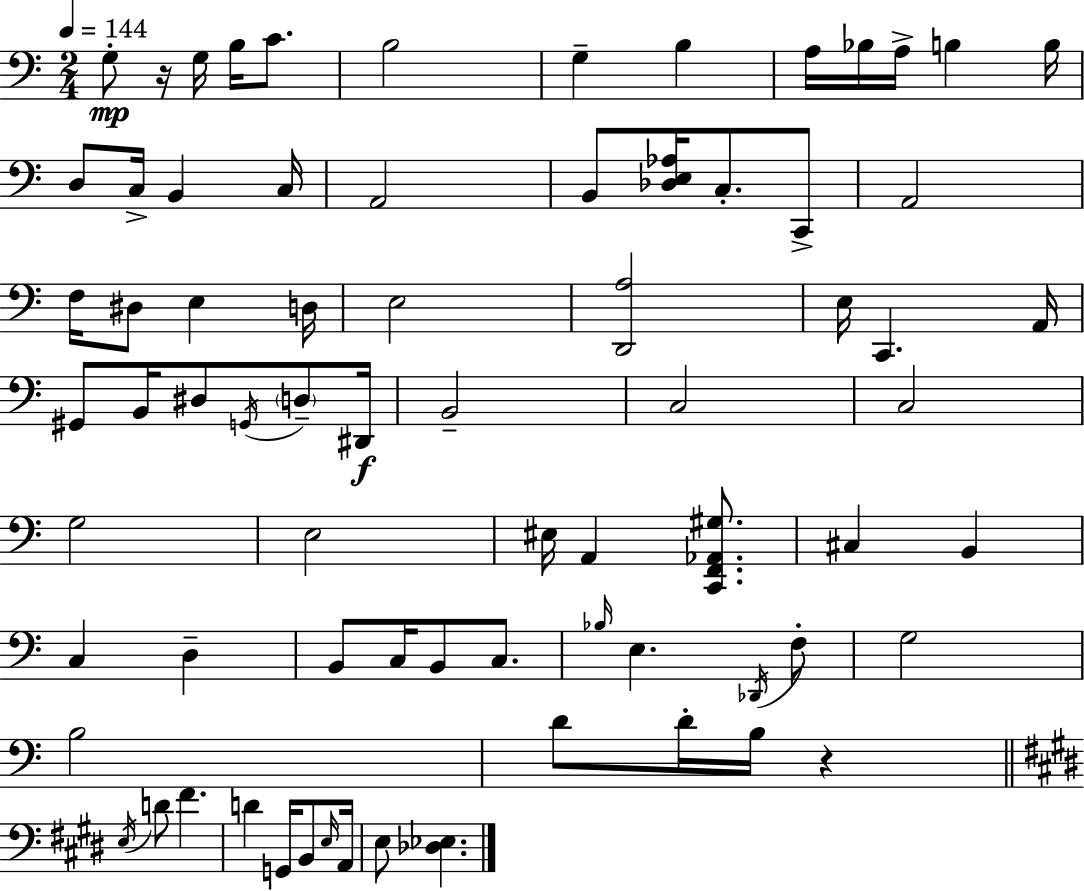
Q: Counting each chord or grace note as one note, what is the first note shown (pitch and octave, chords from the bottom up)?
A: G3